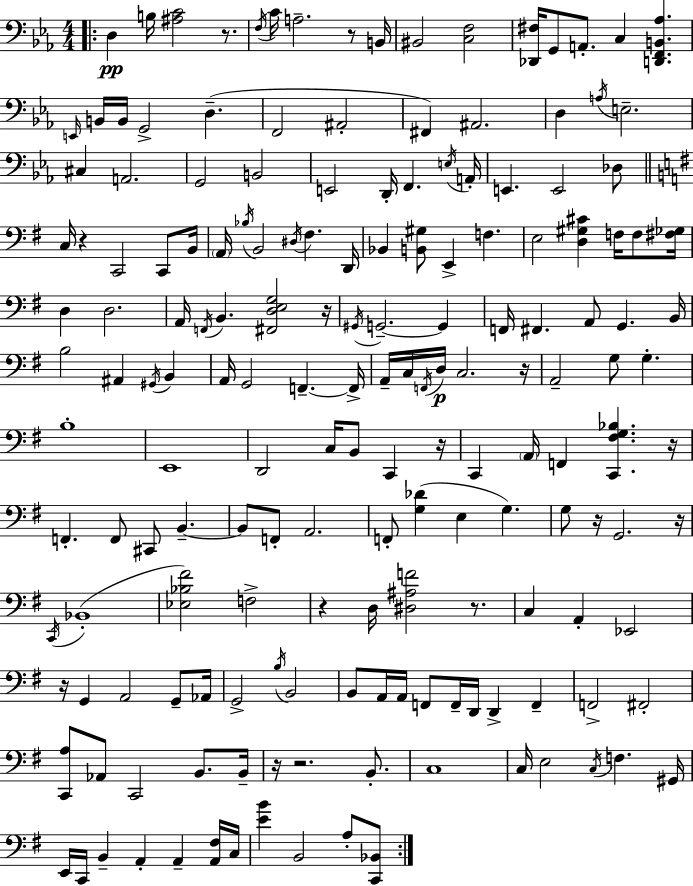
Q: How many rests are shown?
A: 14